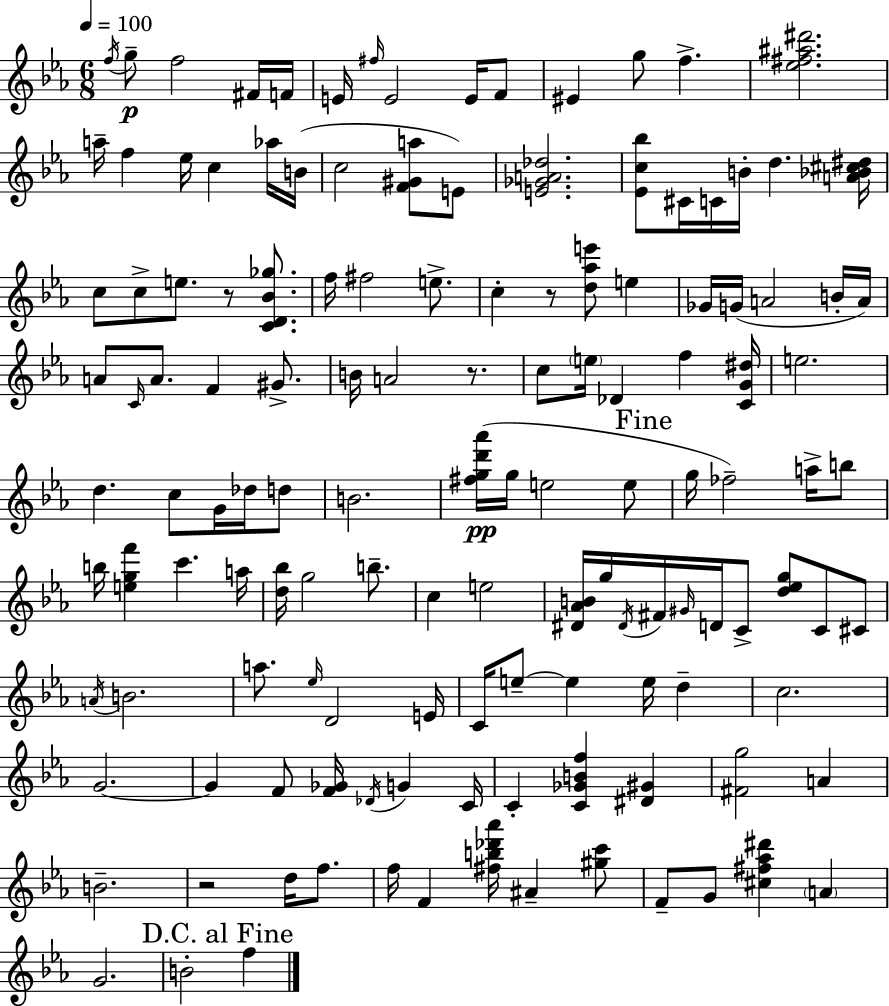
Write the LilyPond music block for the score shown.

{
  \clef treble
  \numericTimeSignature
  \time 6/8
  \key ees \major
  \tempo 4 = 100
  \acciaccatura { f''16 }\p g''8-- f''2 fis'16 f'16 | e'16 \grace { fis''16 } e'2 e'16 f'8 | eis'4 g''8 f''4.-> | <ees'' fis'' ais'' dis'''>2. | \break a''16-- f''4 ees''16 c''4 aes''16 b'16( | c''2 <f' gis' a''>8 e'8) | <e' ges' a' des''>2. | <ees' c'' bes''>8 cis'16 c'16 b'16-. d''4. <a' bes' cis'' dis''>16 | \break c''8 c''8-> e''8. r8 <c' d' bes' ges''>8. | f''16 fis''2 e''8.-> | c''4-. r8 <d'' aes'' e'''>8 e''4 | ges'16 g'16( a'2 b'16-. a'16) | \break a'8 \grace { c'16 } a'8. f'4 gis'8.-> | b'16 a'2 r8. | c''8 \parenthesize e''16 des'4 f''4 <c' g' dis''>16 | e''2. | \break d''4. c''8 g'16 des''16 d''8 | b'2. | <fis'' g'' d''' aes'''>16(\pp g''16 e''2 e''8 | \once \override Score.RehearsalMark.break-visibility = #begin-of-line-invisible \once \override Score.RehearsalMark.self-alignment-X = #RIGHT \mark "Fine" g''16 fes''2--) a''16-> b''8 | \break b''16 <e'' g'' f'''>4 c'''4. a''16 | <d'' bes''>16 g''2 b''8.-- | c''4 e''2 | <dis' aes' b'>16 g''16 \acciaccatura { dis'16 } fis'16 \grace { gis'16 } d'16 c'8-> <d'' ees'' g''>8 c'8 cis'8 | \break \acciaccatura { a'16 } b'2. | a''8. \grace { ees''16 } d'2 e'16 | c'16 e''8--~ e''4 e''16 d''4-- | c''2. | \break g'2.~ | g'4 f'8 <f' ges'>16 \acciaccatura { des'16 } g'4 c'16 | c'4-. <c' ges' b' f''>4 <dis' gis'>4 | <fis' g''>2 a'4 | \break b'2.-- | r2 d''16 f''8. | f''16 f'4 <fis'' b'' des''' aes'''>16 ais'4-- <gis'' c'''>8 | f'8-- g'8 <cis'' fis'' aes'' dis'''>4 \parenthesize a'4 | \break g'2. | b'2-. f''4 | \once \override Score.RehearsalMark.break-visibility = #begin-of-line-invisible \once \override Score.RehearsalMark.self-alignment-X = #RIGHT \mark "D.C. al Fine" \bar "|."
}